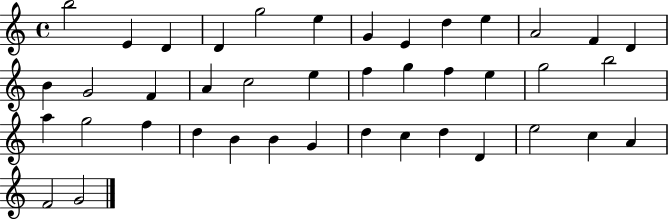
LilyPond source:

{
  \clef treble
  \time 4/4
  \defaultTimeSignature
  \key c \major
  b''2 e'4 d'4 | d'4 g''2 e''4 | g'4 e'4 d''4 e''4 | a'2 f'4 d'4 | \break b'4 g'2 f'4 | a'4 c''2 e''4 | f''4 g''4 f''4 e''4 | g''2 b''2 | \break a''4 g''2 f''4 | d''4 b'4 b'4 g'4 | d''4 c''4 d''4 d'4 | e''2 c''4 a'4 | \break f'2 g'2 | \bar "|."
}